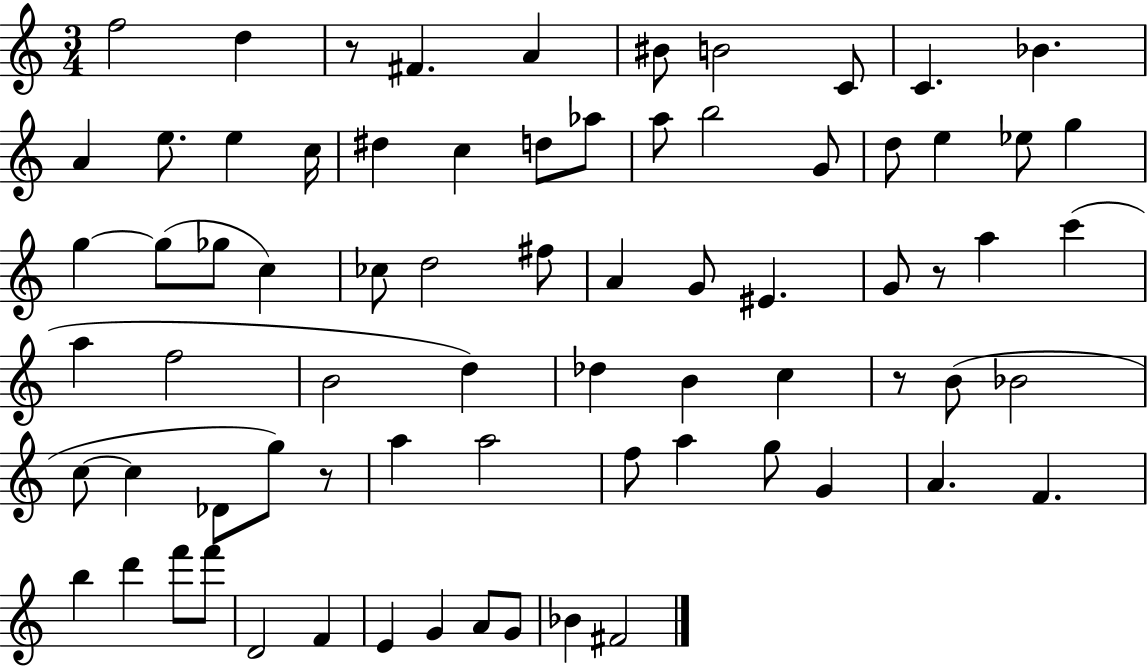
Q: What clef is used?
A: treble